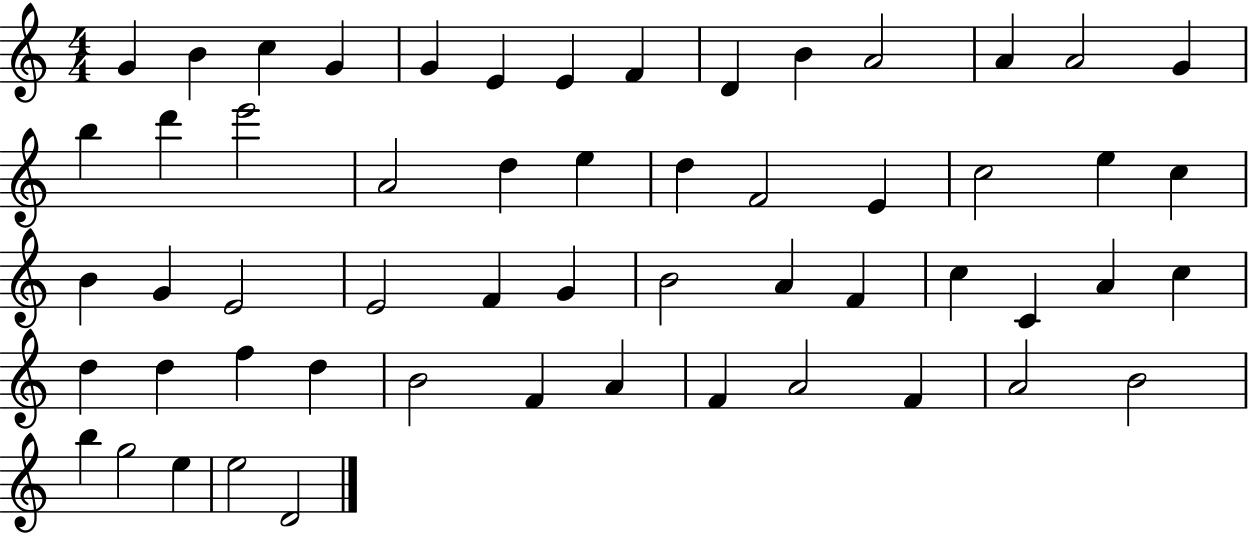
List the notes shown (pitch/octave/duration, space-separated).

G4/q B4/q C5/q G4/q G4/q E4/q E4/q F4/q D4/q B4/q A4/h A4/q A4/h G4/q B5/q D6/q E6/h A4/h D5/q E5/q D5/q F4/h E4/q C5/h E5/q C5/q B4/q G4/q E4/h E4/h F4/q G4/q B4/h A4/q F4/q C5/q C4/q A4/q C5/q D5/q D5/q F5/q D5/q B4/h F4/q A4/q F4/q A4/h F4/q A4/h B4/h B5/q G5/h E5/q E5/h D4/h